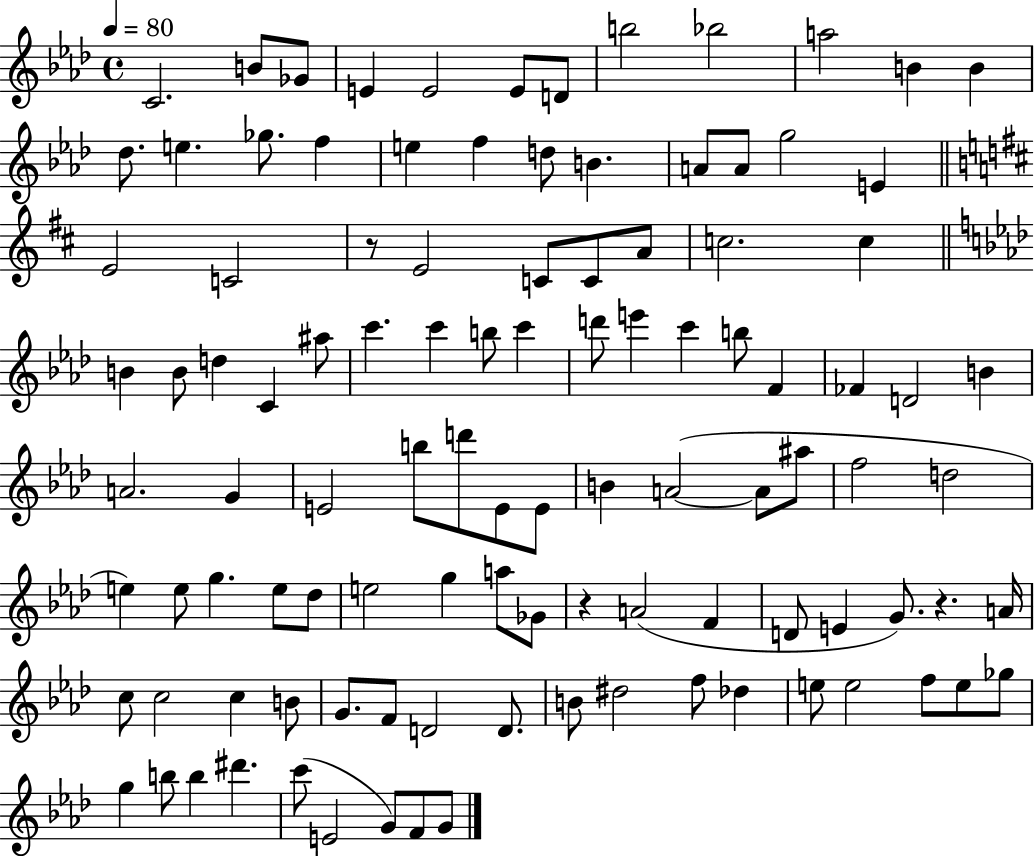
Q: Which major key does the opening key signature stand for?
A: Ab major